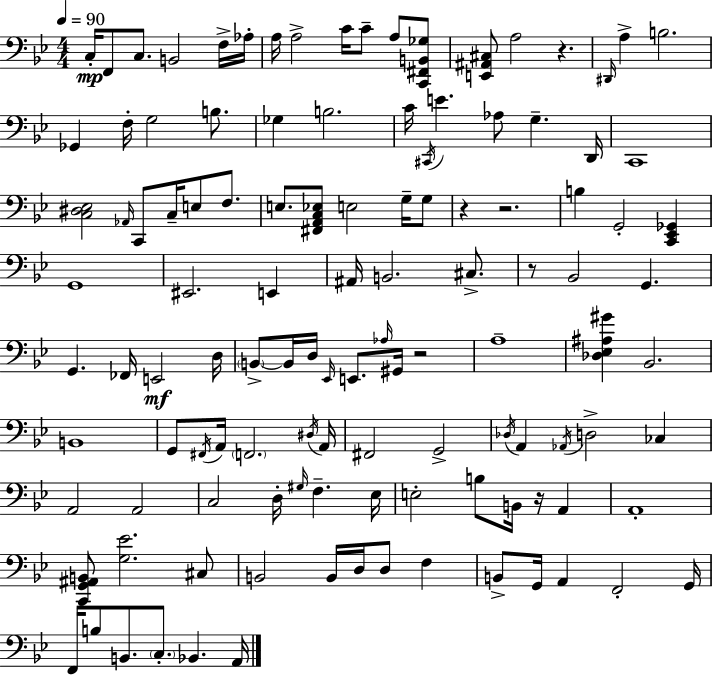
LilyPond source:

{
  \clef bass
  \numericTimeSignature
  \time 4/4
  \key g \minor
  \tempo 4 = 90
  c16-.\mp f,8 c8. b,2 f16-> aes16-. | a16 a2-> c'16 c'8-- a8 <c, fis, b, ges>8 | <e, ais, cis>8 a2 r4. | \grace { dis,16 } a4-> b2. | \break ges,4 f16-. g2 b8. | ges4 b2. | c'16 \acciaccatura { cis,16 } e'4. aes8 g4.-- d,16 | c,1 | \break <c dis ees>2 \grace { aes,16 } c,8 c16-- e8 f8. | e8. <fis, a, c ees>8 e2 g16-- g8 | r4 r2. | b4 g,2-. <c, ees, ges,>4 | \break g,1 | eis,2. e,4 | ais,16 b,2. cis8.-> | r8 bes,2 g,4. | \break g,4. fes,16 e,2\mf d16 | \parenthesize b,8->~ b,16 d16 \grace { ees,16 } e,8. \grace { aes16 } gis,16 r2 | a1-- | <des ees ais gis'>4 bes,2. | \break b,1 | g,8 \acciaccatura { fis,16 } a,16 \parenthesize f,2. \acciaccatura { dis16 } a,16 | fis,2 g,2-> | \acciaccatura { des16 } a,4 \acciaccatura { aes,16 } d2-> ces4 | \break a,2 a,2 | c2 d16-. \grace { gis16 } f4.-- ees16 | e2-. b8 b,16 r16 a,4 | a,1-. | \break <c, g, ais, b,>8 <g ees'>2. cis8 | b,2 b,16 d16 d8 f4 | b,8-> g,16 a,4 f,2-. g,16 | f,16 b8 b,8. \parenthesize c8.-. bes,4. a,16 | \break \bar "|."
}